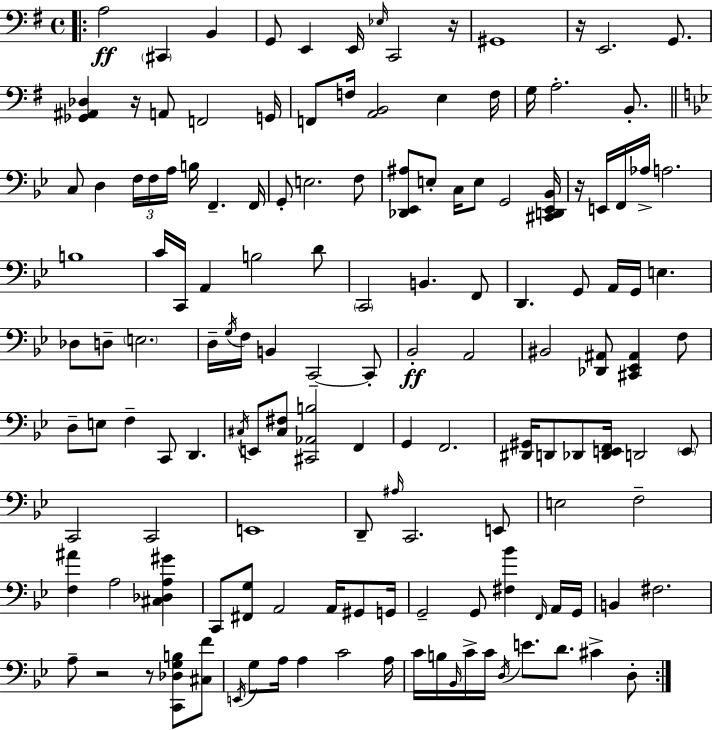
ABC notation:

X:1
T:
M:C
L:1/8
K:Em clef=bass
|: !ff!A,4 ^C,,2 B,,2 | G,, E,,2 E,,/2 {_E,/2} C,,4 z/2 | ^G,,8 | z/2 E,,6 G,,3/2 |
[_G,,^A,,_D,]2 z/2 =A,, =F,,4 =G,,/2 | =F,, =F,/2 [A,,B,,]4 E,2 =F,/2 | G,/2 .A,6 .B,,3/2 ||
K:Gm clef=bass
C, D,2 (3F,/2 F,/2 A,/2 =B,/2 !tenuto!F,,3 F,,/2 | .G,, =E,6 F, | [_D,,E,,^A,] .=E, C,/2 =E, G,,4 [^C,,=D,,_E,,B,,]/2 | z/2 =E,,/2 F,,/2 !accent!_A,/2 =A,6 |
=B,8 | C/2 C,,/2 A,,2 =B,4 D | C,,4 =B,,3 F,, | D,,3 G,, A,,/2 G,,/2 =E,3 |
_D, !tenuto!=D, =E,6 | !tenuto!D,/2 {/G,/2} F,/2 =B,,2 !tenuto!C,,4- .C,, | !ff!.B,,4 A,,4 | ^B,,4 [_D,,^A,,] [^C,,E,,^A,,]2 F, |
!tenuto!D, =E, !tenuto!F,2 C,, D,,3 | {/^C,/2} =E,, [^C,^F,] [^C,,_A,,=B,]4 =F,,2 | G,,2 F,,6 | [^D,,^G,,]/2 =D,, _D,, [_D,,=E,,F,,]/2 =D,,4 =E,, |
C,,4 C,,4 | =E,,8 | !tenuto!D,, {^A,/2} C,,6 =E,, | =E,4 !tenuto!F,4 |
[F,^A]2 =A,4 [^C,_D,=A,^G]2 | C,, [^F,,G,] A,,4 A,,/2 ^G,, =G,,/2 | !tenuto!G,,4 G,, [^F,B]2 {=F,,/2} A,,/2 G,,/2 | =B,,2 ^F,6 |
!tenuto!A, z4 z [C,,_D,G,=B,] [^C,F] | {/=E,,/2} G, A,/2 A,2 C4 A,/2 | C/2 =B,/2 {_B,,/2} !accent!C/2 C/2 {/D,/2} =E3/2 D3/2 !accent!^C2 .D, :|